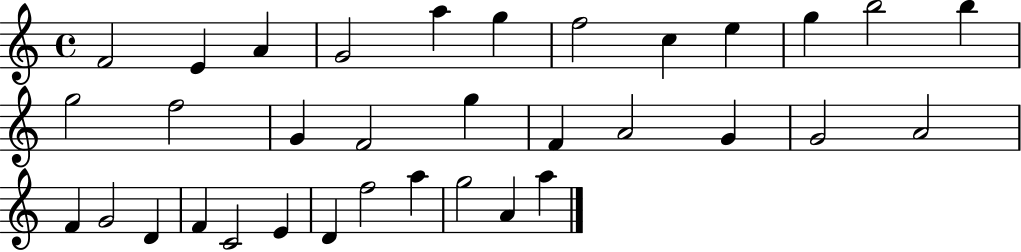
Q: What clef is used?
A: treble